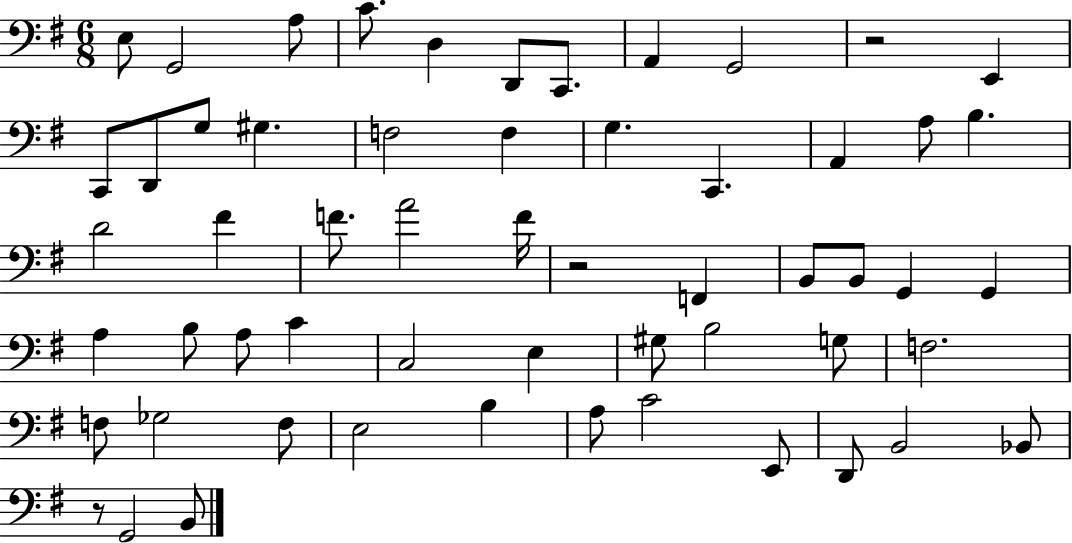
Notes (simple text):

E3/e G2/h A3/e C4/e. D3/q D2/e C2/e. A2/q G2/h R/h E2/q C2/e D2/e G3/e G#3/q. F3/h F3/q G3/q. C2/q. A2/q A3/e B3/q. D4/h F#4/q F4/e. A4/h F4/s R/h F2/q B2/e B2/e G2/q G2/q A3/q B3/e A3/e C4/q C3/h E3/q G#3/e B3/h G3/e F3/h. F3/e Gb3/h F3/e E3/h B3/q A3/e C4/h E2/e D2/e B2/h Bb2/e R/e G2/h B2/e